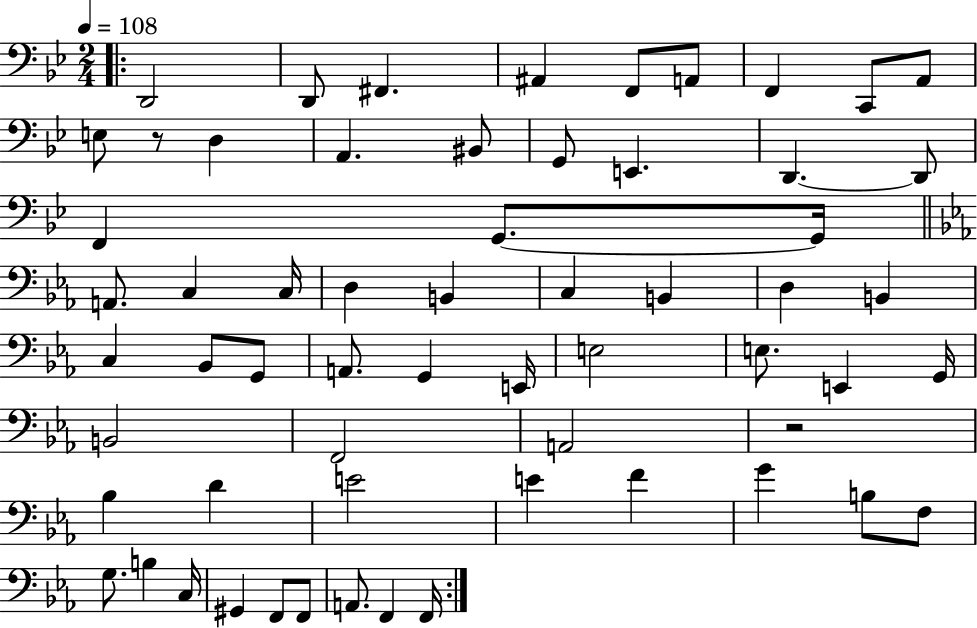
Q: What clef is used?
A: bass